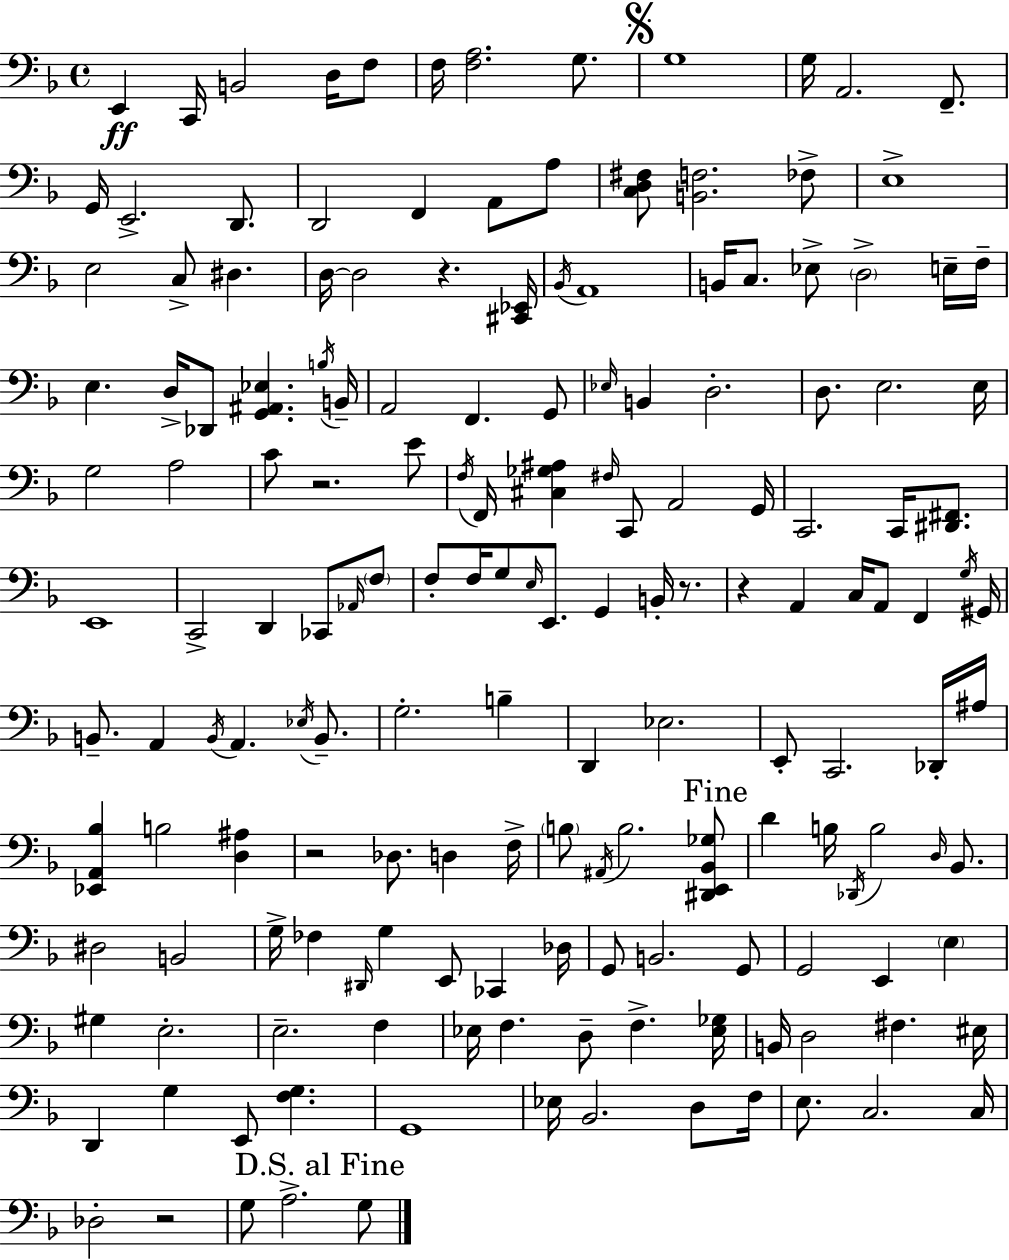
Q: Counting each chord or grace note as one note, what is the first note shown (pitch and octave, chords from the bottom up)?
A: E2